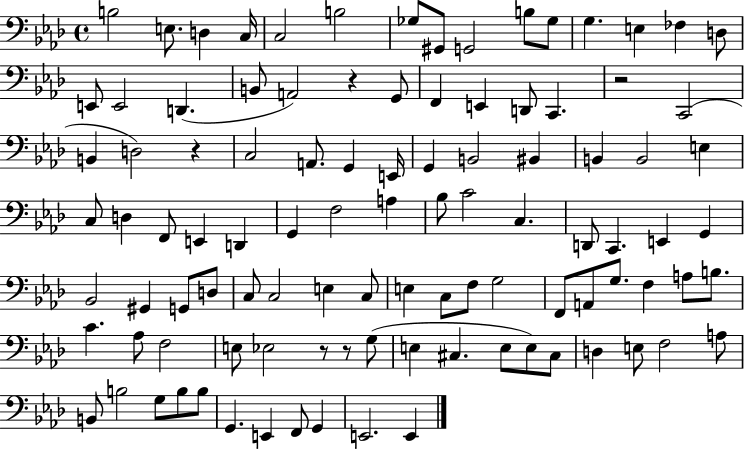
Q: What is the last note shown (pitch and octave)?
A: E2